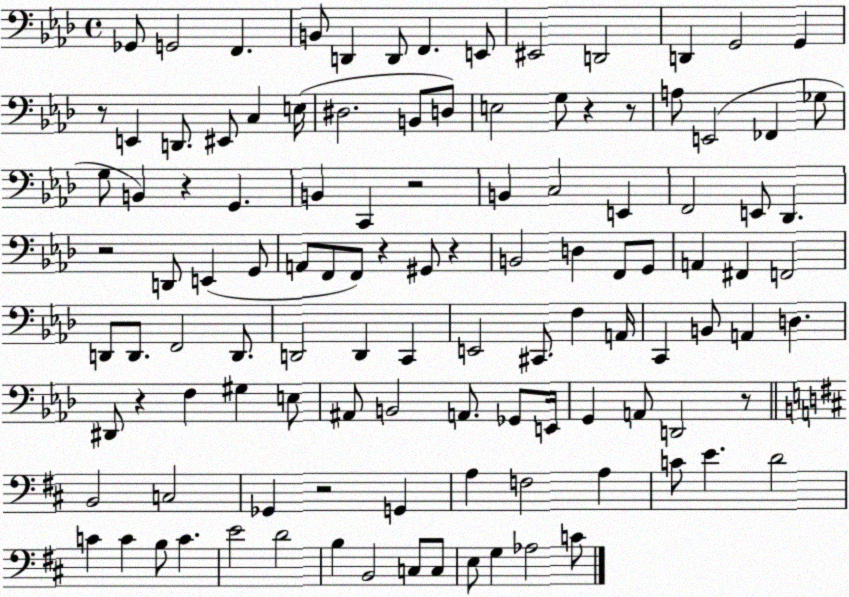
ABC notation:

X:1
T:
M:C
L:1/8
K:Ab clef=bass
_G,, =G,,4 F,,3 | =B,, =D,,2 =D,, F,,3 =E,, | ^E,,4 =D,,4 | =D,,2 G,,4 G,,2 |
z =E,,2 =D,,3/2 ^E,, C,2 (=E,/2 | ^D,6 =B,, =D,) | =E,4 G, z2 z | =A, (=E,,4 _F,,2 _G, |
G, =B,,2) z2 G,,3 | =B,,2 C,,2 z4 | =B,,2 C,4 =E,,2 | F,,4 =E,, D,,3 |
z4 =D,, (=E,,2 G,, | =A,, F,, F,,) z2 ^G,, z2 | =B,,4 =D,2 F,, G,, | =A,,2 ^F,,2 =F,,4 |
=D,, =D,,3/2 F,,4 =D,,3/2 | =D,,4 =D,,2 C,,2 | =E,,4 ^C,,3/2 F,2 =A,,/2 | C,,2 =B,, =A,,2 =D,3 |
^D,, z2 F,2 ^G,2 =E, | ^A,, =B,,4 =A,,3/2 _G,, =E,,/2 | G,,2 =A,, =D,,4 z ||
K:Bm clef=bass
B,,4 =C,4 | _G,,2 z4 =G,,2 | A,2 =F,4 A,2 | =C E3 D4 |
=C2 =C2 B, =C3 | E4 D4 | B,2 B,,4 =C, =C, | E, G,2 _A,4 =C |]